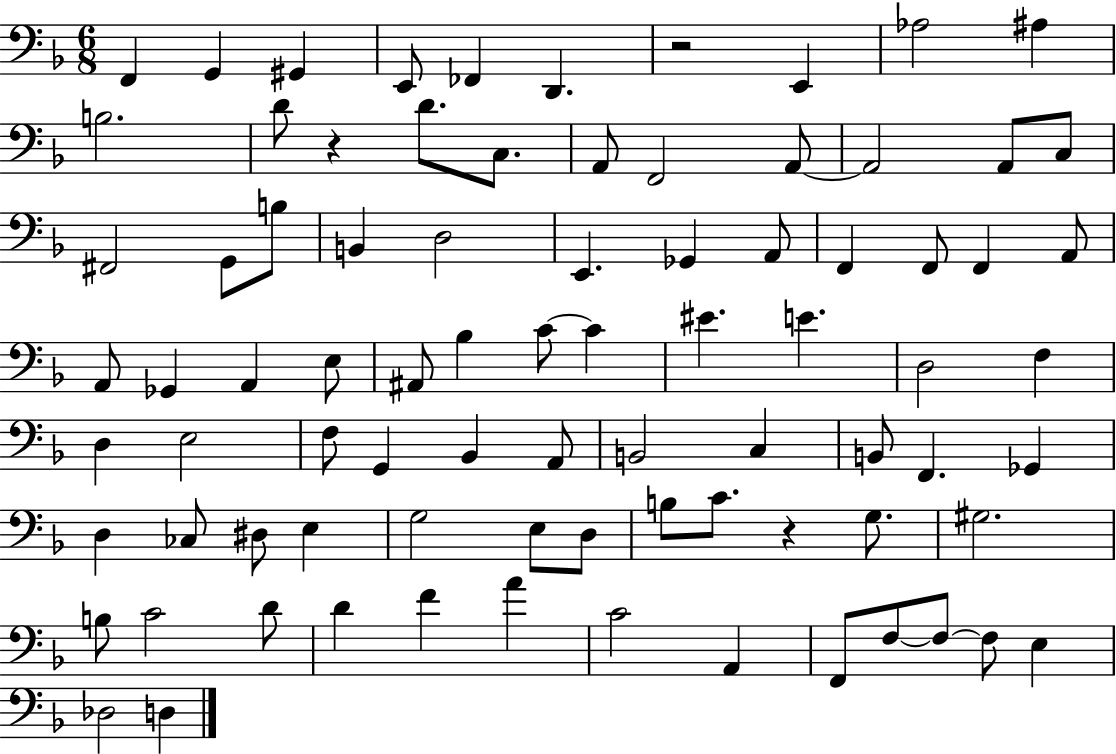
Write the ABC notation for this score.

X:1
T:
M:6/8
L:1/8
K:F clef=bass
F,,2 G,,2 ^G,,2 | E,, _F,,2 D,,3 | z4 E,,2 | _A,4 ^A,2 |
=B,6 | D z2 D3/2 C,3/2 | A,, F,,4 A,,- | A,,4 A,, C, |
^F,,4 G,, =B, | =B,,2 D,4 | E,,3 _G,,2 A,, | F,,2 F,, F,,2 A,, |
A,, _G,,2 A,,2 E, | ^A,, B,2 C- C2 | ^E3 =E3 | D,4 F,2 |
D,2 E,4 | F, G,,2 B,,2 A,, | =B,,4 C,2 | =B,, F,,3 _G,,2 |
D,2 _C, ^D, E,2 | G,4 E, D, | =B, C3/2 z2 G,3/2 | ^G,6 |
=B, C4 D | D2 F2 A2 | C4 A,,2 | F,, F,- F,- F, E,2 |
_D,4 =D,2 |]